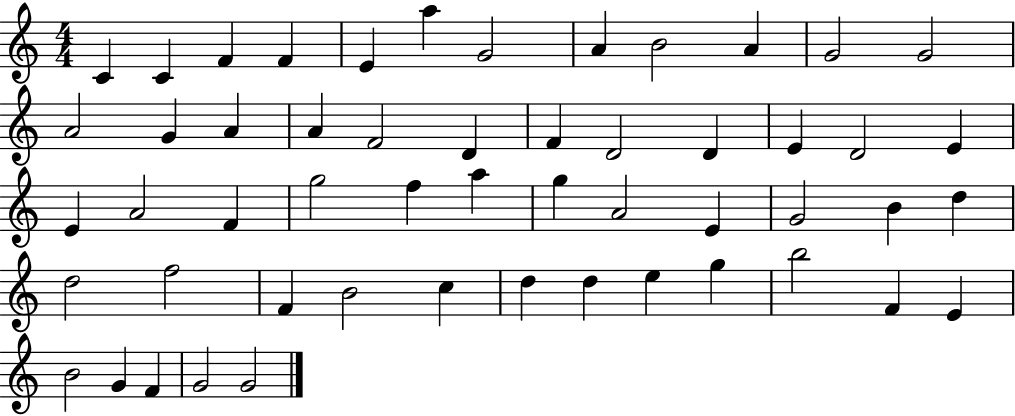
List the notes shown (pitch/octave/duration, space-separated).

C4/q C4/q F4/q F4/q E4/q A5/q G4/h A4/q B4/h A4/q G4/h G4/h A4/h G4/q A4/q A4/q F4/h D4/q F4/q D4/h D4/q E4/q D4/h E4/q E4/q A4/h F4/q G5/h F5/q A5/q G5/q A4/h E4/q G4/h B4/q D5/q D5/h F5/h F4/q B4/h C5/q D5/q D5/q E5/q G5/q B5/h F4/q E4/q B4/h G4/q F4/q G4/h G4/h